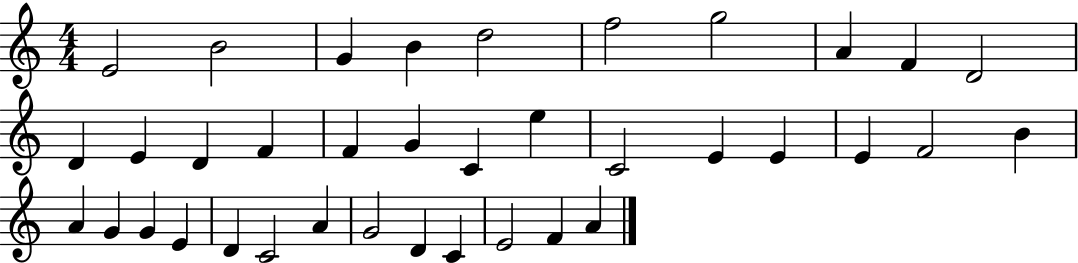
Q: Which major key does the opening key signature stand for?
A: C major